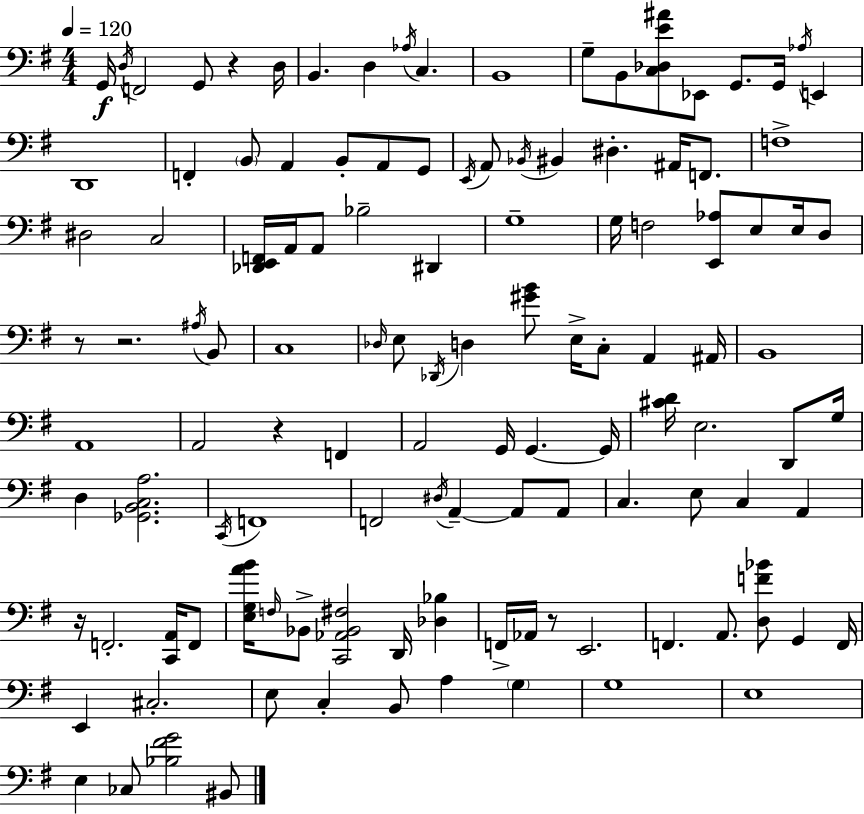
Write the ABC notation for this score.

X:1
T:
M:4/4
L:1/8
Q:1/4=120
K:G clef=bass
!f!G,,/2 {/D,/2} =F,,4 G,, z2 D,/2 | B,,3 D,2 {/_A,/2} C,3 | B,,8 | !tenuto!G, B,, [C,_D,E^A] _E,, G,,3/2 G,,/2 {/_A,/2} =E,,2 |
D,,8 | .=F,,2 B,, A,,2 .B,, A,, G,, | {/E,,/2} A,, {/_B,,/2} ^B,,2 .^D,3 ^A,,/2 =F,,3/2 | !accent!=F,8 |
^D,4 C,4 | [_D,,E,,=F,,]/2 A,,/2 A,, !tenuto!_B,4 ^D,,2 | !tenuto!G,8 | G,/2 =F,4 [E,,_A,] E, E,/2 D, |
z z6 {/^A,/2} B,, | C,8 | {_D,/2} E, {/_D,,/2} =D,2 [^GB] !accent!E,/2 .C, A,,2 ^A,,/2 | B,,8 |
A,,8 | A,,4 z2 =F,,2 | A,,4 G,,/2 G,,3- G,,/2 | [^CD]/2 E,6 D,, G,/2 |
D,2 [_G,,B,,C,A,]6 | {/C,,/2} =F,,8 | =F,,4 {/^D,/2} !tenuto!A,,2- A,, A,, | C,3 E, C,2 A,,2 |
z/2 .=F,,6 [C,,A,,]/2 =F,, | [E,G,AB]/2 {=F,/2} !accent!_B,, [C,,_A,,_B,,^F,]4 D,,/2 [_D,_B,]2 | !accent!=F,,/2 _A,,/2 z E,,6 | =F,,3 A,,3/2 [D,=F_B] G,,2 =F,,/2 |
E,,2 .^C,6 | E, .C,2 B,, A,2 G,2 | G,8 | E,8 |
E,2 _C, [_B,FG]4 ^B,, |]